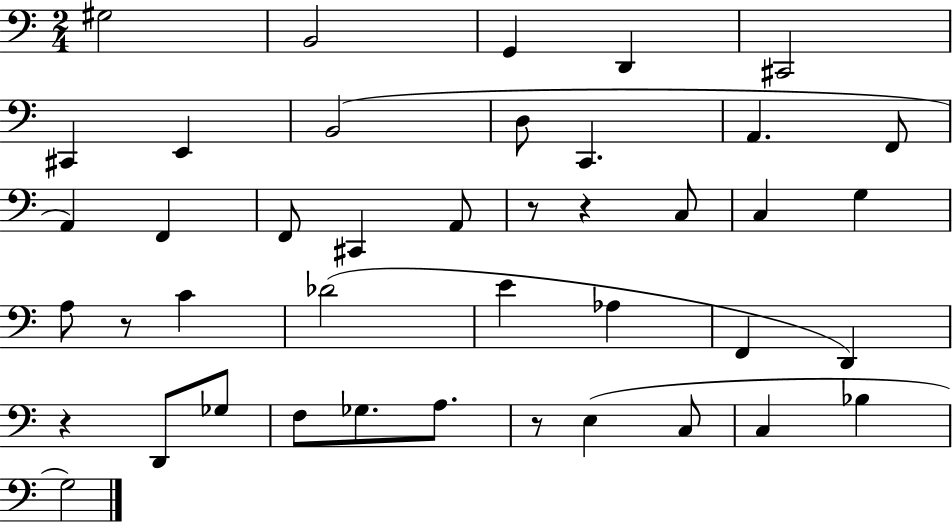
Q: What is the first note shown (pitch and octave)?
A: G#3